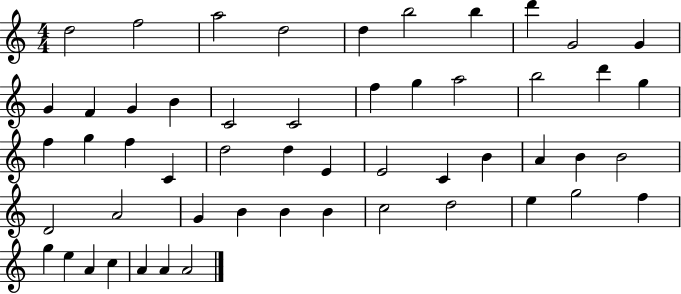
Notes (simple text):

D5/h F5/h A5/h D5/h D5/q B5/h B5/q D6/q G4/h G4/q G4/q F4/q G4/q B4/q C4/h C4/h F5/q G5/q A5/h B5/h D6/q G5/q F5/q G5/q F5/q C4/q D5/h D5/q E4/q E4/h C4/q B4/q A4/q B4/q B4/h D4/h A4/h G4/q B4/q B4/q B4/q C5/h D5/h E5/q G5/h F5/q G5/q E5/q A4/q C5/q A4/q A4/q A4/h